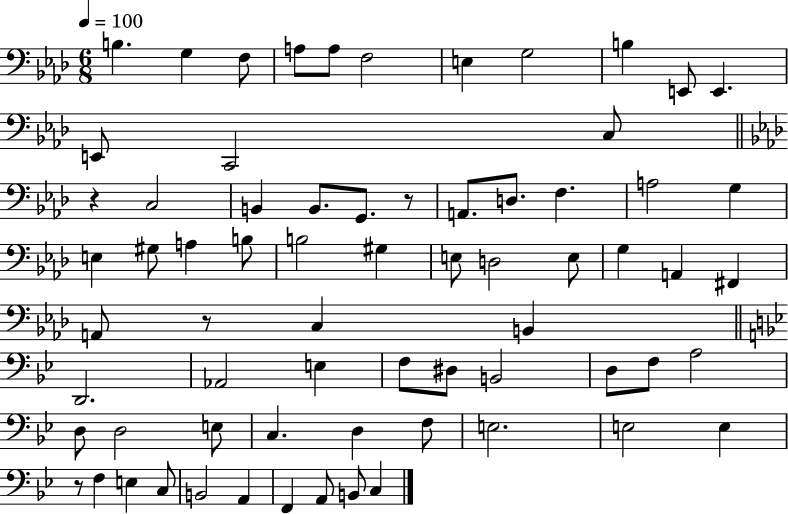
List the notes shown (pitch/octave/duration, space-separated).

B3/q. G3/q F3/e A3/e A3/e F3/h E3/q G3/h B3/q E2/e E2/q. E2/e C2/h C3/e R/q C3/h B2/q B2/e. G2/e. R/e A2/e. D3/e. F3/q. A3/h G3/q E3/q G#3/e A3/q B3/e B3/h G#3/q E3/e D3/h E3/e G3/q A2/q F#2/q A2/e R/e C3/q B2/q D2/h. Ab2/h E3/q F3/e D#3/e B2/h D3/e F3/e A3/h D3/e D3/h E3/e C3/q. D3/q F3/e E3/h. E3/h E3/q R/e F3/q E3/q C3/e B2/h A2/q F2/q A2/e B2/e C3/q